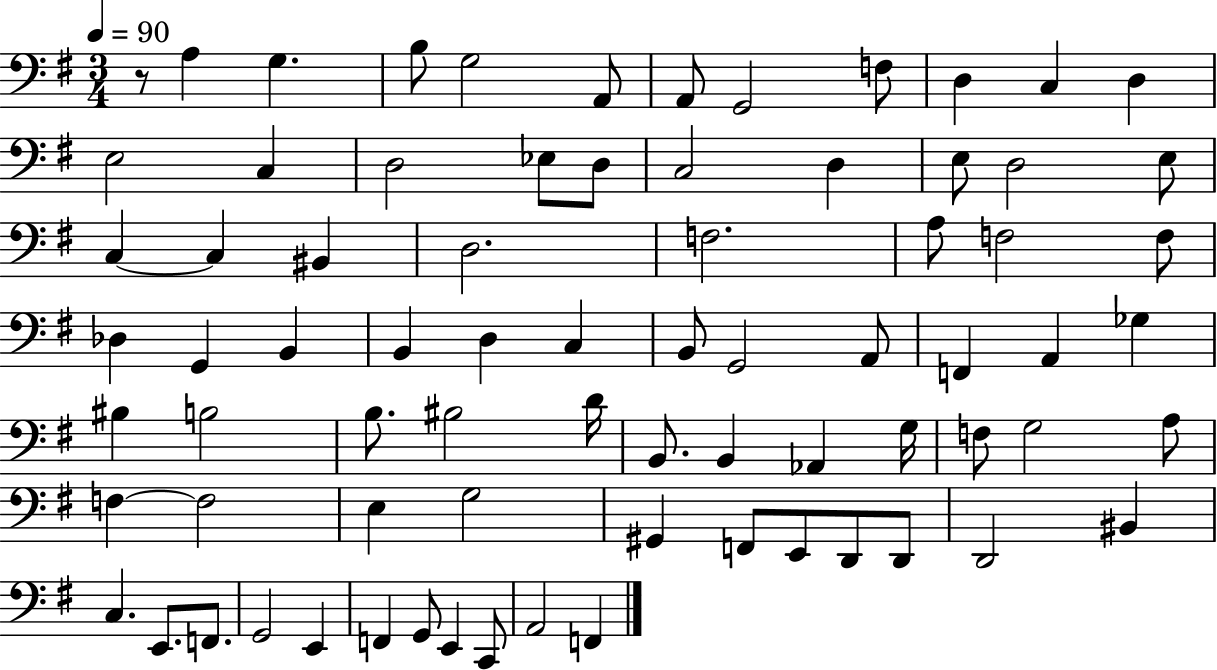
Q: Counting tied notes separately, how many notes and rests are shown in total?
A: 76